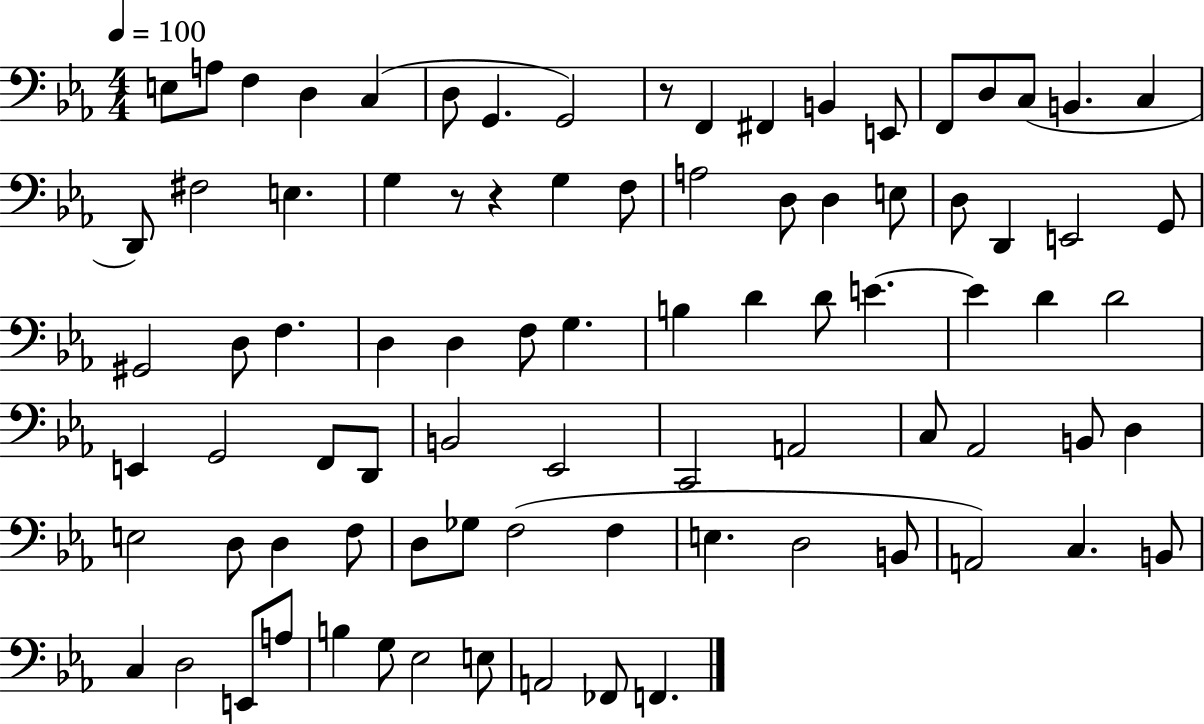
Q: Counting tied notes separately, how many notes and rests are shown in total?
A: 85